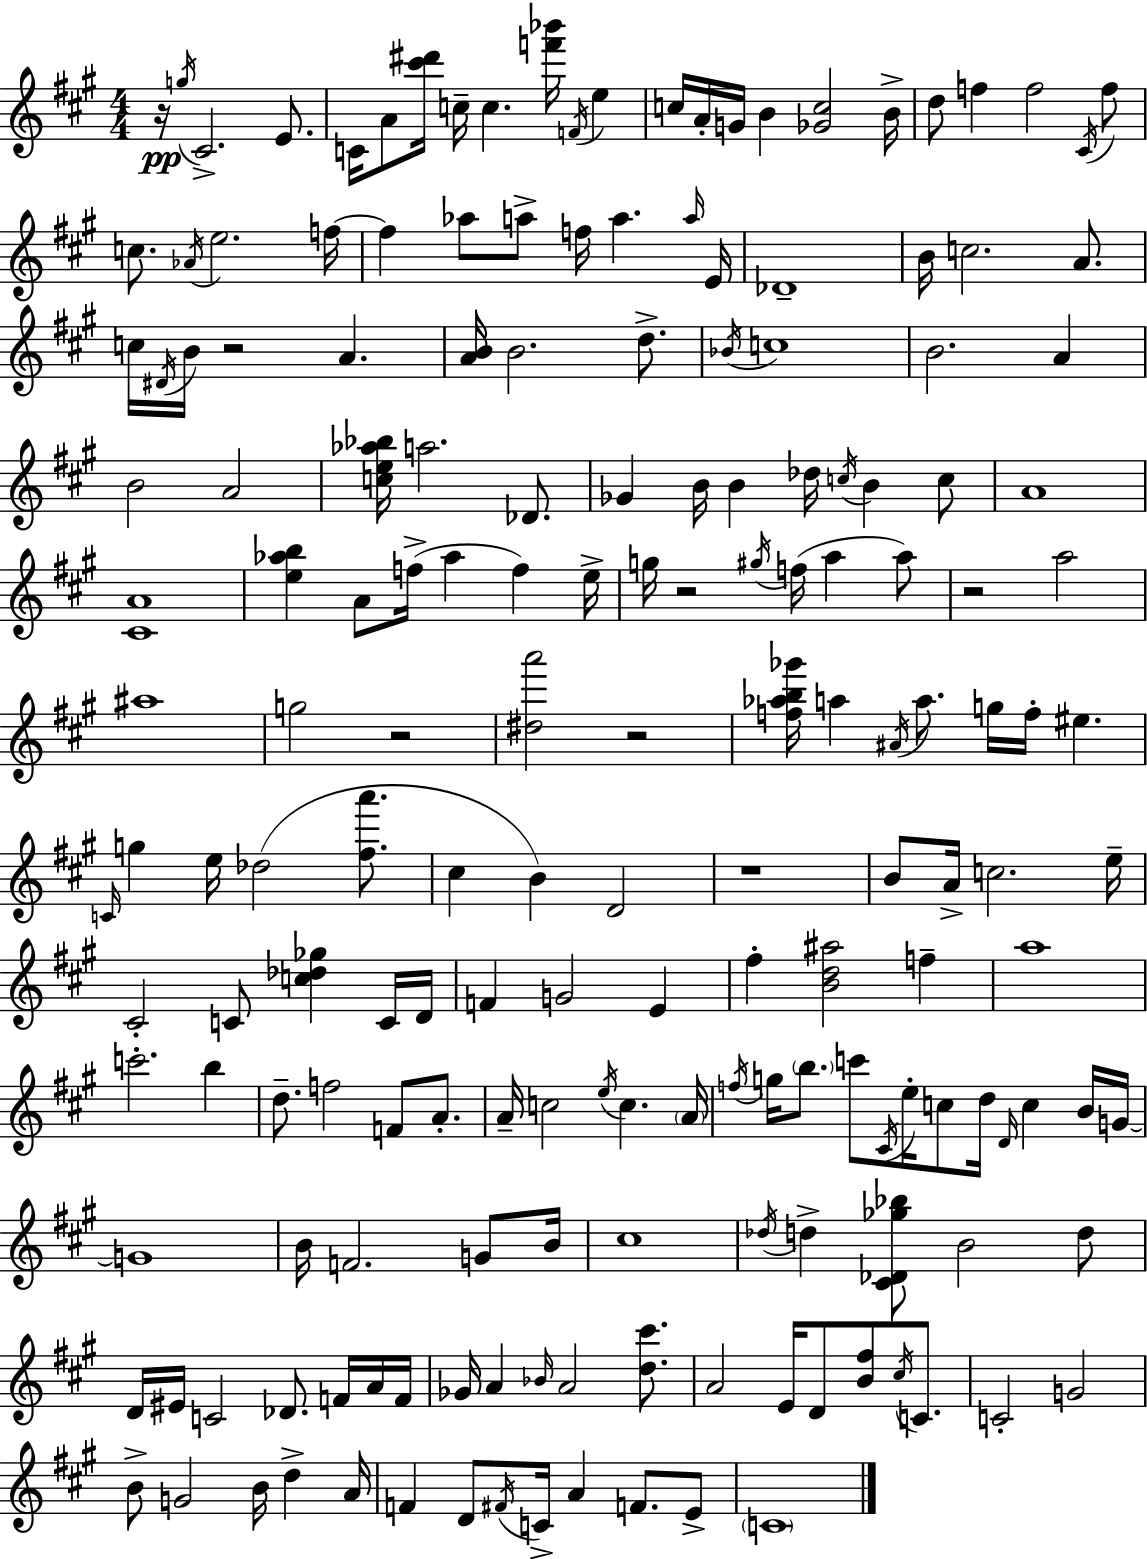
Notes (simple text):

R/s {G5/s} C#4/h. E4/e. C4/s A4/e [C#6,D#6]/s C5/s C5/q. [F6,Bb6]/s {F4/s} E5/q C5/s A4/s G4/s B4/q [Gb4,C5]/h B4/s D5/e F5/q F5/h {C#4/s} F5/e C5/e. {Ab4/s} E5/h. F5/s F5/q Ab5/e A5/e F5/s A5/q. {A5/s} E4/s Db4/w B4/s C5/h. A4/e. C5/s {D#4/s} B4/s R/h A4/q. [A4,B4]/s B4/h. D5/e. {Bb4/s} C5/w B4/h. A4/q B4/h A4/h [C5,E5,Ab5,Bb5]/s A5/h. Db4/e. Gb4/q B4/s B4/q Db5/s {C5/s} B4/q C5/e A4/w [C#4,A4]/w [E5,Ab5,B5]/q A4/e F5/s Ab5/q F5/q E5/s G5/s R/h {G#5/s} F5/s A5/q A5/e R/h A5/h A#5/w G5/h R/h [D#5,A6]/h R/h [F5,Ab5,B5,Gb6]/s A5/q {A#4/s} A5/e. G5/s F5/s E#5/q. {C4/s} G5/q E5/s Db5/h [F#5,A6]/e. C#5/q B4/q D4/h R/w B4/e A4/s C5/h. E5/s C#4/h C4/e [C5,Db5,Gb5]/q C4/s D4/s F4/q G4/h E4/q F#5/q [B4,D5,A#5]/h F5/q A5/w C6/h. B5/q D5/e. F5/h F4/e A4/e. A4/s C5/h {E5/s} C5/q. A4/s {F5/s} G5/s B5/e. C6/e {C#4/s} E5/s C5/e D5/s {D4/s} C5/q B4/s G4/s G4/w B4/s F4/h. G4/e B4/s C#5/w {Db5/s} D5/q [C#4,Db4,Gb5,Bb5]/e B4/h D5/e D4/s E#4/s C4/h Db4/e. F4/s A4/s F4/s Gb4/s A4/q {Bb4/s} A4/h [D5,C#6]/e. A4/h E4/s D4/e [B4,F#5]/e {C#5/s} C4/e. C4/h G4/h B4/e G4/h B4/s D5/q A4/s F4/q D4/e {F#4/s} C4/s A4/q F4/e. E4/e C4/w